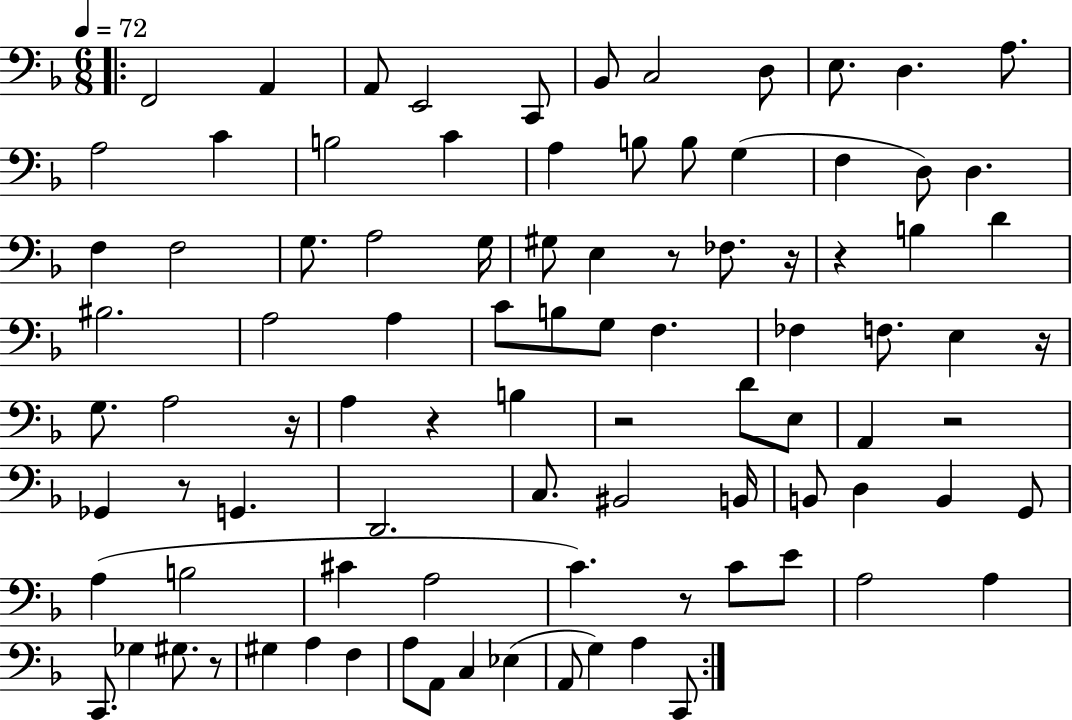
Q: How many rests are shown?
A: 11